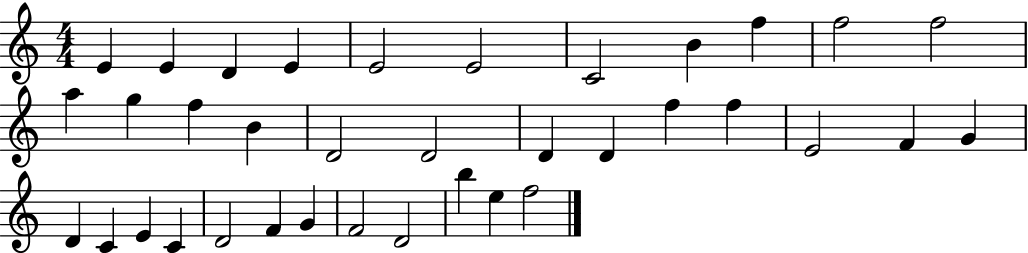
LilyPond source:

{
  \clef treble
  \numericTimeSignature
  \time 4/4
  \key c \major
  e'4 e'4 d'4 e'4 | e'2 e'2 | c'2 b'4 f''4 | f''2 f''2 | \break a''4 g''4 f''4 b'4 | d'2 d'2 | d'4 d'4 f''4 f''4 | e'2 f'4 g'4 | \break d'4 c'4 e'4 c'4 | d'2 f'4 g'4 | f'2 d'2 | b''4 e''4 f''2 | \break \bar "|."
}